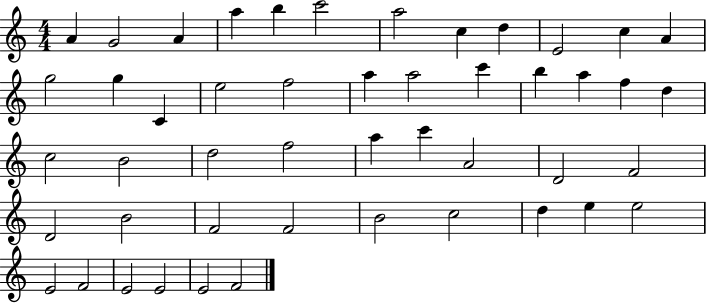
A4/q G4/h A4/q A5/q B5/q C6/h A5/h C5/q D5/q E4/h C5/q A4/q G5/h G5/q C4/q E5/h F5/h A5/q A5/h C6/q B5/q A5/q F5/q D5/q C5/h B4/h D5/h F5/h A5/q C6/q A4/h D4/h F4/h D4/h B4/h F4/h F4/h B4/h C5/h D5/q E5/q E5/h E4/h F4/h E4/h E4/h E4/h F4/h